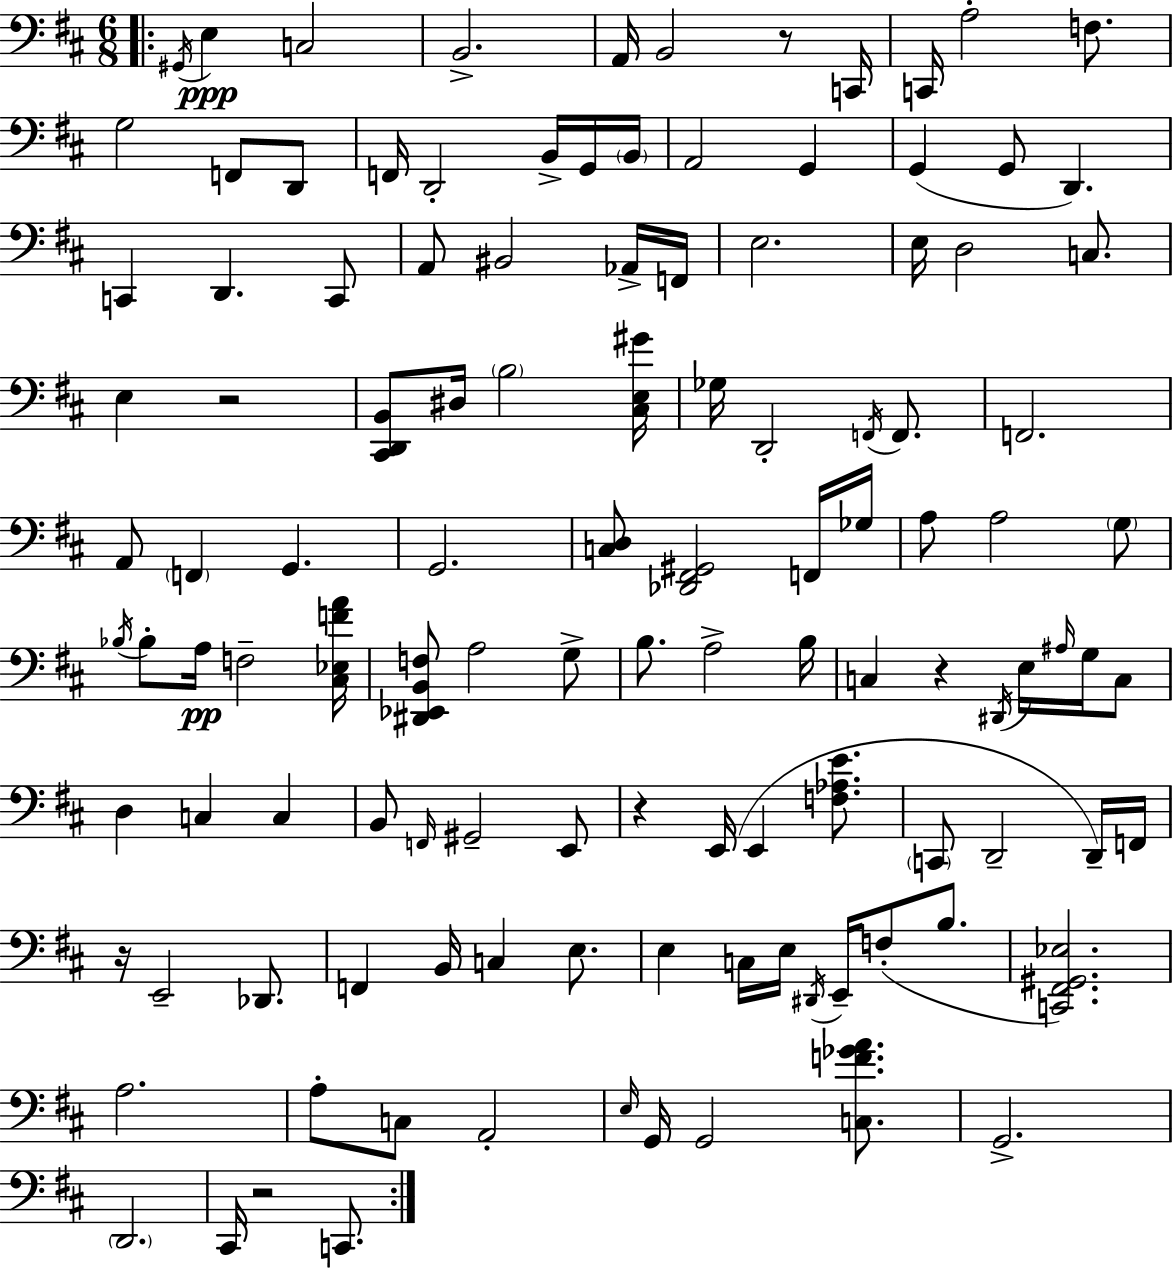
{G#2/s} E3/q C3/h B2/h. A2/s B2/h R/e C2/s C2/s A3/h F3/e. G3/h F2/e D2/e F2/s D2/h B2/s G2/s B2/s A2/h G2/q G2/q G2/e D2/q. C2/q D2/q. C2/e A2/e B#2/h Ab2/s F2/s E3/h. E3/s D3/h C3/e. E3/q R/h [C#2,D2,B2]/e D#3/s B3/h [C#3,E3,G#4]/s Gb3/s D2/h {F2/s} F2/e. F2/h. A2/e F2/q G2/q. G2/h. [C3,D3]/e [Db2,F#2,G#2]/h F2/s Gb3/s A3/e A3/h G3/e {Bb3/s} Bb3/e A3/s F3/h [C#3,Eb3,F4,A4]/s [D#2,Eb2,B2,F3]/e A3/h G3/e B3/e. A3/h B3/s C3/q R/q {D#2/s} E3/s {A#3/s} G3/s C3/e D3/q C3/q C3/q B2/e {F2/s} G#2/h E2/e R/q E2/s E2/q [F3,Ab3,E4]/e. C2/e D2/h D2/s F2/s R/s E2/h Db2/e. F2/q B2/s C3/q E3/e. E3/q C3/s E3/s {D#2/s} E2/s F3/e B3/e. [C2,F#2,G#2,Eb3]/h. A3/h. A3/e C3/e A2/h {E3/s} G2/s G2/h [C3,F4,Gb4,A4]/e. G2/h. D2/h. C#2/s R/h C2/e.